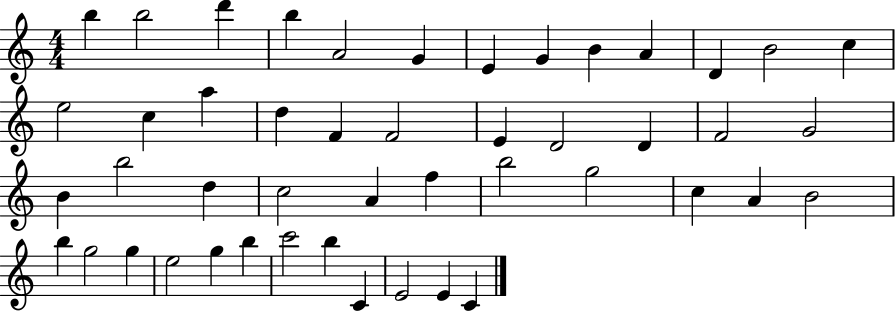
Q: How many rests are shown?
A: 0